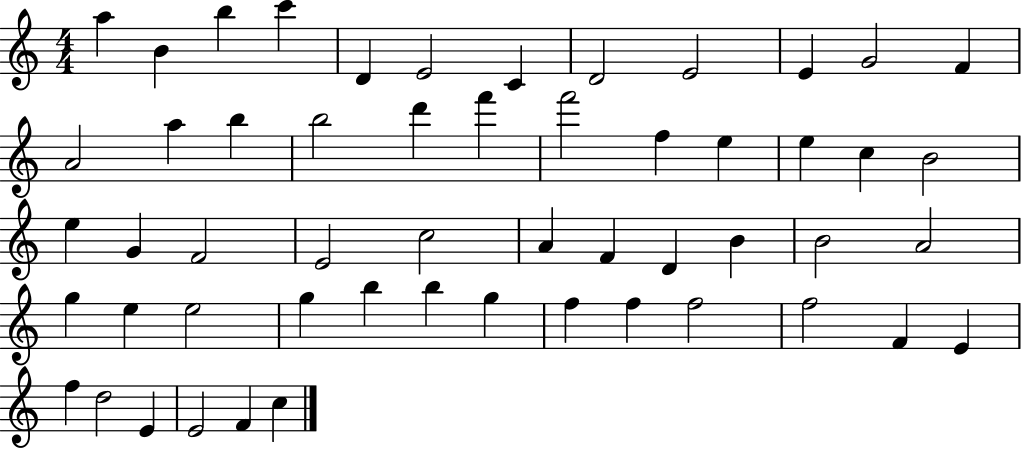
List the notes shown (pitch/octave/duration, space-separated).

A5/q B4/q B5/q C6/q D4/q E4/h C4/q D4/h E4/h E4/q G4/h F4/q A4/h A5/q B5/q B5/h D6/q F6/q F6/h F5/q E5/q E5/q C5/q B4/h E5/q G4/q F4/h E4/h C5/h A4/q F4/q D4/q B4/q B4/h A4/h G5/q E5/q E5/h G5/q B5/q B5/q G5/q F5/q F5/q F5/h F5/h F4/q E4/q F5/q D5/h E4/q E4/h F4/q C5/q